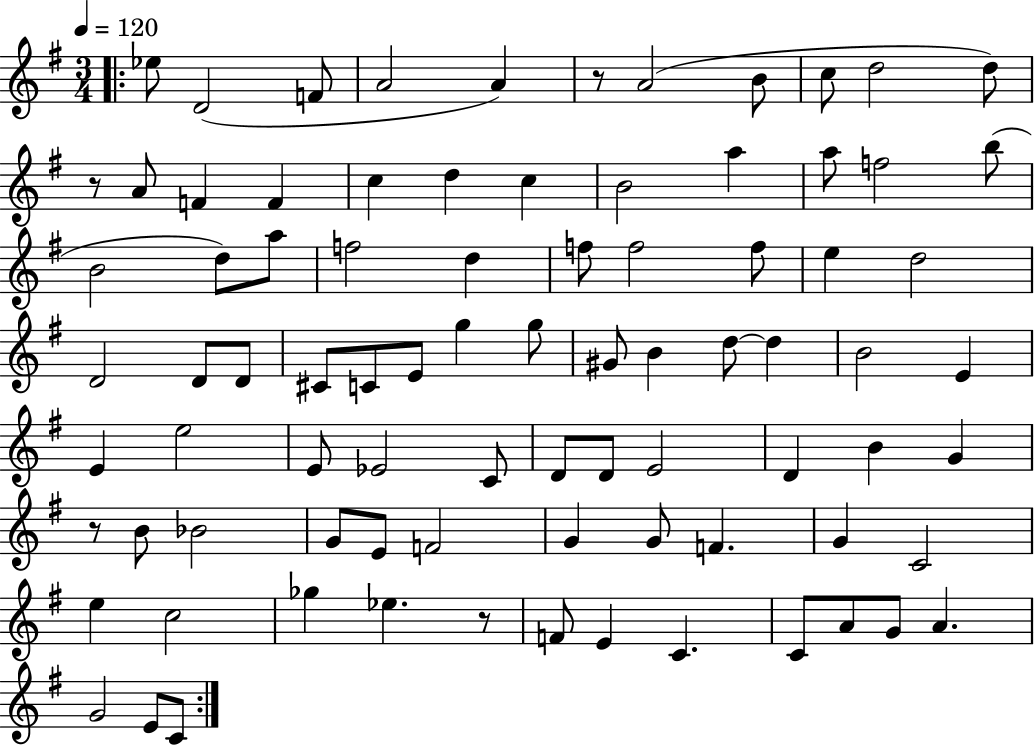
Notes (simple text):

Eb5/e D4/h F4/e A4/h A4/q R/e A4/h B4/e C5/e D5/h D5/e R/e A4/e F4/q F4/q C5/q D5/q C5/q B4/h A5/q A5/e F5/h B5/e B4/h D5/e A5/e F5/h D5/q F5/e F5/h F5/e E5/q D5/h D4/h D4/e D4/e C#4/e C4/e E4/e G5/q G5/e G#4/e B4/q D5/e D5/q B4/h E4/q E4/q E5/h E4/e Eb4/h C4/e D4/e D4/e E4/h D4/q B4/q G4/q R/e B4/e Bb4/h G4/e E4/e F4/h G4/q G4/e F4/q. G4/q C4/h E5/q C5/h Gb5/q Eb5/q. R/e F4/e E4/q C4/q. C4/e A4/e G4/e A4/q. G4/h E4/e C4/e